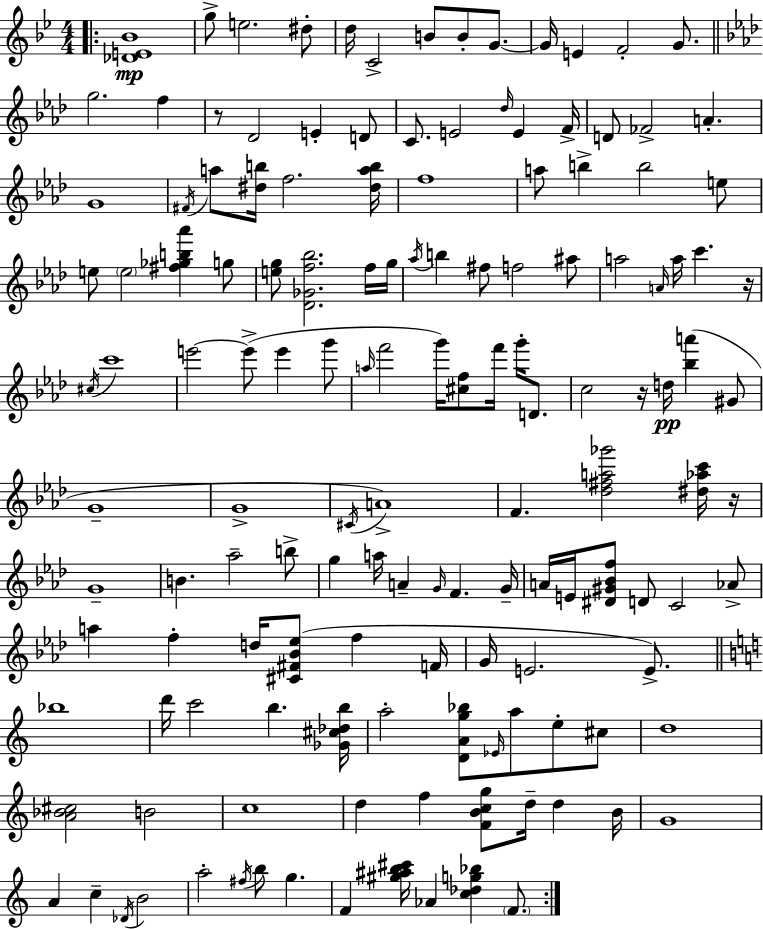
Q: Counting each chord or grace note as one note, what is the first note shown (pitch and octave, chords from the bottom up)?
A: [Db4,E4,Bb4]